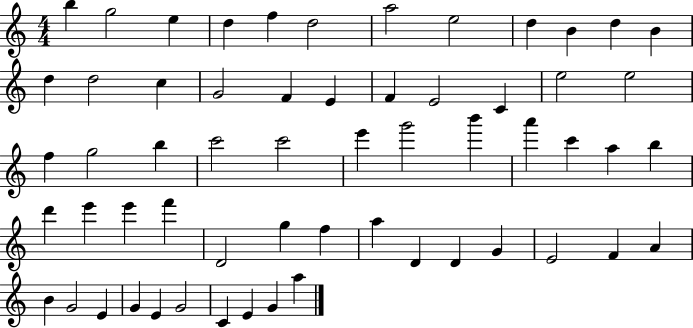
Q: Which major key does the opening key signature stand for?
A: C major